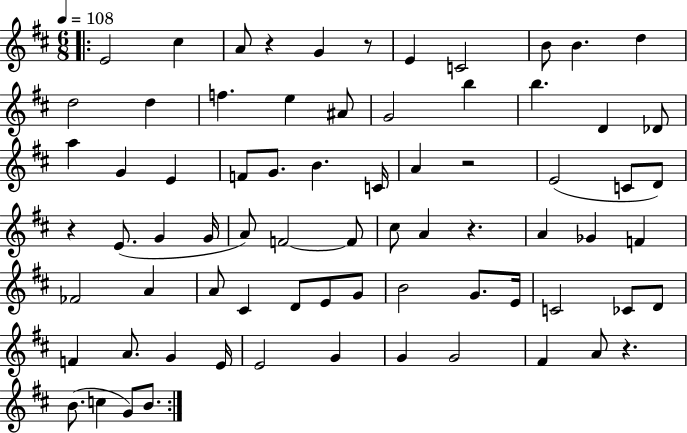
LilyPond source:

{
  \clef treble
  \numericTimeSignature
  \time 6/8
  \key d \major
  \tempo 4 = 108
  \repeat volta 2 { \bar ".|:" e'2 cis''4 | a'8 r4 g'4 r8 | e'4 c'2 | b'8 b'4. d''4 | \break d''2 d''4 | f''4. e''4 ais'8 | g'2 b''4 | b''4. d'4 des'8 | \break a''4 g'4 e'4 | f'8 g'8. b'4. c'16 | a'4 r2 | e'2( c'8 d'8) | \break r4 e'8.( g'4 g'16 | a'8) f'2~ f'8 | cis''8 a'4 r4. | a'4 ges'4 f'4 | \break fes'2 a'4 | a'8 cis'4 d'8 e'8 g'8 | b'2 g'8. e'16 | c'2 ces'8 d'8 | \break f'4 a'8. g'4 e'16 | e'2 g'4 | g'4 g'2 | fis'4 a'8 r4. | \break b'8.( c''4 g'8) b'8. | }
}